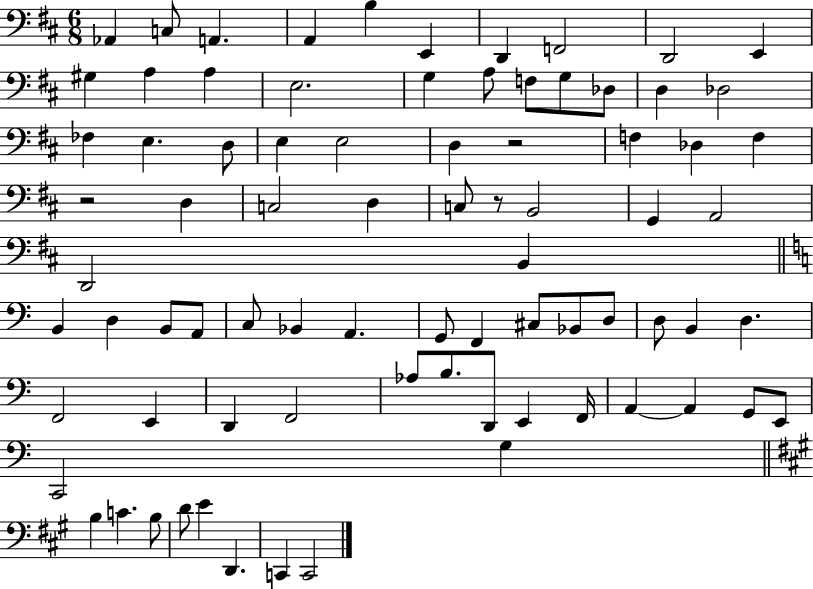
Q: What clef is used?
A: bass